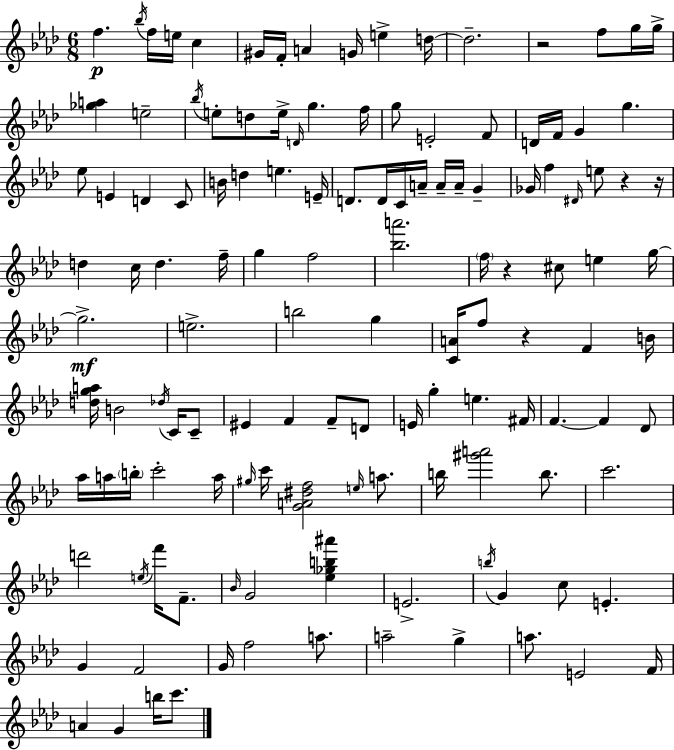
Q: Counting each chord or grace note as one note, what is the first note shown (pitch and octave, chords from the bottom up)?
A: F5